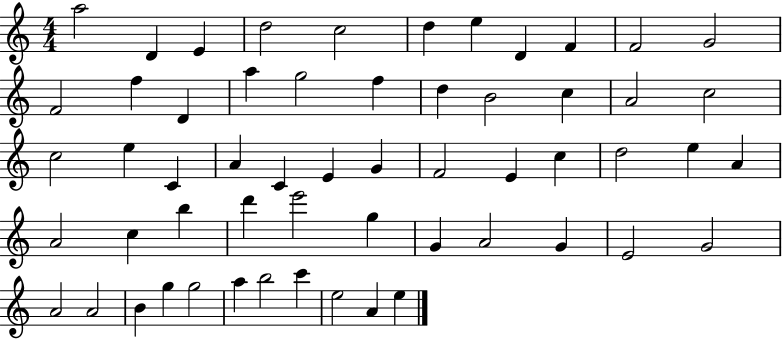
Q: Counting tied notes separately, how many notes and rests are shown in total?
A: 57